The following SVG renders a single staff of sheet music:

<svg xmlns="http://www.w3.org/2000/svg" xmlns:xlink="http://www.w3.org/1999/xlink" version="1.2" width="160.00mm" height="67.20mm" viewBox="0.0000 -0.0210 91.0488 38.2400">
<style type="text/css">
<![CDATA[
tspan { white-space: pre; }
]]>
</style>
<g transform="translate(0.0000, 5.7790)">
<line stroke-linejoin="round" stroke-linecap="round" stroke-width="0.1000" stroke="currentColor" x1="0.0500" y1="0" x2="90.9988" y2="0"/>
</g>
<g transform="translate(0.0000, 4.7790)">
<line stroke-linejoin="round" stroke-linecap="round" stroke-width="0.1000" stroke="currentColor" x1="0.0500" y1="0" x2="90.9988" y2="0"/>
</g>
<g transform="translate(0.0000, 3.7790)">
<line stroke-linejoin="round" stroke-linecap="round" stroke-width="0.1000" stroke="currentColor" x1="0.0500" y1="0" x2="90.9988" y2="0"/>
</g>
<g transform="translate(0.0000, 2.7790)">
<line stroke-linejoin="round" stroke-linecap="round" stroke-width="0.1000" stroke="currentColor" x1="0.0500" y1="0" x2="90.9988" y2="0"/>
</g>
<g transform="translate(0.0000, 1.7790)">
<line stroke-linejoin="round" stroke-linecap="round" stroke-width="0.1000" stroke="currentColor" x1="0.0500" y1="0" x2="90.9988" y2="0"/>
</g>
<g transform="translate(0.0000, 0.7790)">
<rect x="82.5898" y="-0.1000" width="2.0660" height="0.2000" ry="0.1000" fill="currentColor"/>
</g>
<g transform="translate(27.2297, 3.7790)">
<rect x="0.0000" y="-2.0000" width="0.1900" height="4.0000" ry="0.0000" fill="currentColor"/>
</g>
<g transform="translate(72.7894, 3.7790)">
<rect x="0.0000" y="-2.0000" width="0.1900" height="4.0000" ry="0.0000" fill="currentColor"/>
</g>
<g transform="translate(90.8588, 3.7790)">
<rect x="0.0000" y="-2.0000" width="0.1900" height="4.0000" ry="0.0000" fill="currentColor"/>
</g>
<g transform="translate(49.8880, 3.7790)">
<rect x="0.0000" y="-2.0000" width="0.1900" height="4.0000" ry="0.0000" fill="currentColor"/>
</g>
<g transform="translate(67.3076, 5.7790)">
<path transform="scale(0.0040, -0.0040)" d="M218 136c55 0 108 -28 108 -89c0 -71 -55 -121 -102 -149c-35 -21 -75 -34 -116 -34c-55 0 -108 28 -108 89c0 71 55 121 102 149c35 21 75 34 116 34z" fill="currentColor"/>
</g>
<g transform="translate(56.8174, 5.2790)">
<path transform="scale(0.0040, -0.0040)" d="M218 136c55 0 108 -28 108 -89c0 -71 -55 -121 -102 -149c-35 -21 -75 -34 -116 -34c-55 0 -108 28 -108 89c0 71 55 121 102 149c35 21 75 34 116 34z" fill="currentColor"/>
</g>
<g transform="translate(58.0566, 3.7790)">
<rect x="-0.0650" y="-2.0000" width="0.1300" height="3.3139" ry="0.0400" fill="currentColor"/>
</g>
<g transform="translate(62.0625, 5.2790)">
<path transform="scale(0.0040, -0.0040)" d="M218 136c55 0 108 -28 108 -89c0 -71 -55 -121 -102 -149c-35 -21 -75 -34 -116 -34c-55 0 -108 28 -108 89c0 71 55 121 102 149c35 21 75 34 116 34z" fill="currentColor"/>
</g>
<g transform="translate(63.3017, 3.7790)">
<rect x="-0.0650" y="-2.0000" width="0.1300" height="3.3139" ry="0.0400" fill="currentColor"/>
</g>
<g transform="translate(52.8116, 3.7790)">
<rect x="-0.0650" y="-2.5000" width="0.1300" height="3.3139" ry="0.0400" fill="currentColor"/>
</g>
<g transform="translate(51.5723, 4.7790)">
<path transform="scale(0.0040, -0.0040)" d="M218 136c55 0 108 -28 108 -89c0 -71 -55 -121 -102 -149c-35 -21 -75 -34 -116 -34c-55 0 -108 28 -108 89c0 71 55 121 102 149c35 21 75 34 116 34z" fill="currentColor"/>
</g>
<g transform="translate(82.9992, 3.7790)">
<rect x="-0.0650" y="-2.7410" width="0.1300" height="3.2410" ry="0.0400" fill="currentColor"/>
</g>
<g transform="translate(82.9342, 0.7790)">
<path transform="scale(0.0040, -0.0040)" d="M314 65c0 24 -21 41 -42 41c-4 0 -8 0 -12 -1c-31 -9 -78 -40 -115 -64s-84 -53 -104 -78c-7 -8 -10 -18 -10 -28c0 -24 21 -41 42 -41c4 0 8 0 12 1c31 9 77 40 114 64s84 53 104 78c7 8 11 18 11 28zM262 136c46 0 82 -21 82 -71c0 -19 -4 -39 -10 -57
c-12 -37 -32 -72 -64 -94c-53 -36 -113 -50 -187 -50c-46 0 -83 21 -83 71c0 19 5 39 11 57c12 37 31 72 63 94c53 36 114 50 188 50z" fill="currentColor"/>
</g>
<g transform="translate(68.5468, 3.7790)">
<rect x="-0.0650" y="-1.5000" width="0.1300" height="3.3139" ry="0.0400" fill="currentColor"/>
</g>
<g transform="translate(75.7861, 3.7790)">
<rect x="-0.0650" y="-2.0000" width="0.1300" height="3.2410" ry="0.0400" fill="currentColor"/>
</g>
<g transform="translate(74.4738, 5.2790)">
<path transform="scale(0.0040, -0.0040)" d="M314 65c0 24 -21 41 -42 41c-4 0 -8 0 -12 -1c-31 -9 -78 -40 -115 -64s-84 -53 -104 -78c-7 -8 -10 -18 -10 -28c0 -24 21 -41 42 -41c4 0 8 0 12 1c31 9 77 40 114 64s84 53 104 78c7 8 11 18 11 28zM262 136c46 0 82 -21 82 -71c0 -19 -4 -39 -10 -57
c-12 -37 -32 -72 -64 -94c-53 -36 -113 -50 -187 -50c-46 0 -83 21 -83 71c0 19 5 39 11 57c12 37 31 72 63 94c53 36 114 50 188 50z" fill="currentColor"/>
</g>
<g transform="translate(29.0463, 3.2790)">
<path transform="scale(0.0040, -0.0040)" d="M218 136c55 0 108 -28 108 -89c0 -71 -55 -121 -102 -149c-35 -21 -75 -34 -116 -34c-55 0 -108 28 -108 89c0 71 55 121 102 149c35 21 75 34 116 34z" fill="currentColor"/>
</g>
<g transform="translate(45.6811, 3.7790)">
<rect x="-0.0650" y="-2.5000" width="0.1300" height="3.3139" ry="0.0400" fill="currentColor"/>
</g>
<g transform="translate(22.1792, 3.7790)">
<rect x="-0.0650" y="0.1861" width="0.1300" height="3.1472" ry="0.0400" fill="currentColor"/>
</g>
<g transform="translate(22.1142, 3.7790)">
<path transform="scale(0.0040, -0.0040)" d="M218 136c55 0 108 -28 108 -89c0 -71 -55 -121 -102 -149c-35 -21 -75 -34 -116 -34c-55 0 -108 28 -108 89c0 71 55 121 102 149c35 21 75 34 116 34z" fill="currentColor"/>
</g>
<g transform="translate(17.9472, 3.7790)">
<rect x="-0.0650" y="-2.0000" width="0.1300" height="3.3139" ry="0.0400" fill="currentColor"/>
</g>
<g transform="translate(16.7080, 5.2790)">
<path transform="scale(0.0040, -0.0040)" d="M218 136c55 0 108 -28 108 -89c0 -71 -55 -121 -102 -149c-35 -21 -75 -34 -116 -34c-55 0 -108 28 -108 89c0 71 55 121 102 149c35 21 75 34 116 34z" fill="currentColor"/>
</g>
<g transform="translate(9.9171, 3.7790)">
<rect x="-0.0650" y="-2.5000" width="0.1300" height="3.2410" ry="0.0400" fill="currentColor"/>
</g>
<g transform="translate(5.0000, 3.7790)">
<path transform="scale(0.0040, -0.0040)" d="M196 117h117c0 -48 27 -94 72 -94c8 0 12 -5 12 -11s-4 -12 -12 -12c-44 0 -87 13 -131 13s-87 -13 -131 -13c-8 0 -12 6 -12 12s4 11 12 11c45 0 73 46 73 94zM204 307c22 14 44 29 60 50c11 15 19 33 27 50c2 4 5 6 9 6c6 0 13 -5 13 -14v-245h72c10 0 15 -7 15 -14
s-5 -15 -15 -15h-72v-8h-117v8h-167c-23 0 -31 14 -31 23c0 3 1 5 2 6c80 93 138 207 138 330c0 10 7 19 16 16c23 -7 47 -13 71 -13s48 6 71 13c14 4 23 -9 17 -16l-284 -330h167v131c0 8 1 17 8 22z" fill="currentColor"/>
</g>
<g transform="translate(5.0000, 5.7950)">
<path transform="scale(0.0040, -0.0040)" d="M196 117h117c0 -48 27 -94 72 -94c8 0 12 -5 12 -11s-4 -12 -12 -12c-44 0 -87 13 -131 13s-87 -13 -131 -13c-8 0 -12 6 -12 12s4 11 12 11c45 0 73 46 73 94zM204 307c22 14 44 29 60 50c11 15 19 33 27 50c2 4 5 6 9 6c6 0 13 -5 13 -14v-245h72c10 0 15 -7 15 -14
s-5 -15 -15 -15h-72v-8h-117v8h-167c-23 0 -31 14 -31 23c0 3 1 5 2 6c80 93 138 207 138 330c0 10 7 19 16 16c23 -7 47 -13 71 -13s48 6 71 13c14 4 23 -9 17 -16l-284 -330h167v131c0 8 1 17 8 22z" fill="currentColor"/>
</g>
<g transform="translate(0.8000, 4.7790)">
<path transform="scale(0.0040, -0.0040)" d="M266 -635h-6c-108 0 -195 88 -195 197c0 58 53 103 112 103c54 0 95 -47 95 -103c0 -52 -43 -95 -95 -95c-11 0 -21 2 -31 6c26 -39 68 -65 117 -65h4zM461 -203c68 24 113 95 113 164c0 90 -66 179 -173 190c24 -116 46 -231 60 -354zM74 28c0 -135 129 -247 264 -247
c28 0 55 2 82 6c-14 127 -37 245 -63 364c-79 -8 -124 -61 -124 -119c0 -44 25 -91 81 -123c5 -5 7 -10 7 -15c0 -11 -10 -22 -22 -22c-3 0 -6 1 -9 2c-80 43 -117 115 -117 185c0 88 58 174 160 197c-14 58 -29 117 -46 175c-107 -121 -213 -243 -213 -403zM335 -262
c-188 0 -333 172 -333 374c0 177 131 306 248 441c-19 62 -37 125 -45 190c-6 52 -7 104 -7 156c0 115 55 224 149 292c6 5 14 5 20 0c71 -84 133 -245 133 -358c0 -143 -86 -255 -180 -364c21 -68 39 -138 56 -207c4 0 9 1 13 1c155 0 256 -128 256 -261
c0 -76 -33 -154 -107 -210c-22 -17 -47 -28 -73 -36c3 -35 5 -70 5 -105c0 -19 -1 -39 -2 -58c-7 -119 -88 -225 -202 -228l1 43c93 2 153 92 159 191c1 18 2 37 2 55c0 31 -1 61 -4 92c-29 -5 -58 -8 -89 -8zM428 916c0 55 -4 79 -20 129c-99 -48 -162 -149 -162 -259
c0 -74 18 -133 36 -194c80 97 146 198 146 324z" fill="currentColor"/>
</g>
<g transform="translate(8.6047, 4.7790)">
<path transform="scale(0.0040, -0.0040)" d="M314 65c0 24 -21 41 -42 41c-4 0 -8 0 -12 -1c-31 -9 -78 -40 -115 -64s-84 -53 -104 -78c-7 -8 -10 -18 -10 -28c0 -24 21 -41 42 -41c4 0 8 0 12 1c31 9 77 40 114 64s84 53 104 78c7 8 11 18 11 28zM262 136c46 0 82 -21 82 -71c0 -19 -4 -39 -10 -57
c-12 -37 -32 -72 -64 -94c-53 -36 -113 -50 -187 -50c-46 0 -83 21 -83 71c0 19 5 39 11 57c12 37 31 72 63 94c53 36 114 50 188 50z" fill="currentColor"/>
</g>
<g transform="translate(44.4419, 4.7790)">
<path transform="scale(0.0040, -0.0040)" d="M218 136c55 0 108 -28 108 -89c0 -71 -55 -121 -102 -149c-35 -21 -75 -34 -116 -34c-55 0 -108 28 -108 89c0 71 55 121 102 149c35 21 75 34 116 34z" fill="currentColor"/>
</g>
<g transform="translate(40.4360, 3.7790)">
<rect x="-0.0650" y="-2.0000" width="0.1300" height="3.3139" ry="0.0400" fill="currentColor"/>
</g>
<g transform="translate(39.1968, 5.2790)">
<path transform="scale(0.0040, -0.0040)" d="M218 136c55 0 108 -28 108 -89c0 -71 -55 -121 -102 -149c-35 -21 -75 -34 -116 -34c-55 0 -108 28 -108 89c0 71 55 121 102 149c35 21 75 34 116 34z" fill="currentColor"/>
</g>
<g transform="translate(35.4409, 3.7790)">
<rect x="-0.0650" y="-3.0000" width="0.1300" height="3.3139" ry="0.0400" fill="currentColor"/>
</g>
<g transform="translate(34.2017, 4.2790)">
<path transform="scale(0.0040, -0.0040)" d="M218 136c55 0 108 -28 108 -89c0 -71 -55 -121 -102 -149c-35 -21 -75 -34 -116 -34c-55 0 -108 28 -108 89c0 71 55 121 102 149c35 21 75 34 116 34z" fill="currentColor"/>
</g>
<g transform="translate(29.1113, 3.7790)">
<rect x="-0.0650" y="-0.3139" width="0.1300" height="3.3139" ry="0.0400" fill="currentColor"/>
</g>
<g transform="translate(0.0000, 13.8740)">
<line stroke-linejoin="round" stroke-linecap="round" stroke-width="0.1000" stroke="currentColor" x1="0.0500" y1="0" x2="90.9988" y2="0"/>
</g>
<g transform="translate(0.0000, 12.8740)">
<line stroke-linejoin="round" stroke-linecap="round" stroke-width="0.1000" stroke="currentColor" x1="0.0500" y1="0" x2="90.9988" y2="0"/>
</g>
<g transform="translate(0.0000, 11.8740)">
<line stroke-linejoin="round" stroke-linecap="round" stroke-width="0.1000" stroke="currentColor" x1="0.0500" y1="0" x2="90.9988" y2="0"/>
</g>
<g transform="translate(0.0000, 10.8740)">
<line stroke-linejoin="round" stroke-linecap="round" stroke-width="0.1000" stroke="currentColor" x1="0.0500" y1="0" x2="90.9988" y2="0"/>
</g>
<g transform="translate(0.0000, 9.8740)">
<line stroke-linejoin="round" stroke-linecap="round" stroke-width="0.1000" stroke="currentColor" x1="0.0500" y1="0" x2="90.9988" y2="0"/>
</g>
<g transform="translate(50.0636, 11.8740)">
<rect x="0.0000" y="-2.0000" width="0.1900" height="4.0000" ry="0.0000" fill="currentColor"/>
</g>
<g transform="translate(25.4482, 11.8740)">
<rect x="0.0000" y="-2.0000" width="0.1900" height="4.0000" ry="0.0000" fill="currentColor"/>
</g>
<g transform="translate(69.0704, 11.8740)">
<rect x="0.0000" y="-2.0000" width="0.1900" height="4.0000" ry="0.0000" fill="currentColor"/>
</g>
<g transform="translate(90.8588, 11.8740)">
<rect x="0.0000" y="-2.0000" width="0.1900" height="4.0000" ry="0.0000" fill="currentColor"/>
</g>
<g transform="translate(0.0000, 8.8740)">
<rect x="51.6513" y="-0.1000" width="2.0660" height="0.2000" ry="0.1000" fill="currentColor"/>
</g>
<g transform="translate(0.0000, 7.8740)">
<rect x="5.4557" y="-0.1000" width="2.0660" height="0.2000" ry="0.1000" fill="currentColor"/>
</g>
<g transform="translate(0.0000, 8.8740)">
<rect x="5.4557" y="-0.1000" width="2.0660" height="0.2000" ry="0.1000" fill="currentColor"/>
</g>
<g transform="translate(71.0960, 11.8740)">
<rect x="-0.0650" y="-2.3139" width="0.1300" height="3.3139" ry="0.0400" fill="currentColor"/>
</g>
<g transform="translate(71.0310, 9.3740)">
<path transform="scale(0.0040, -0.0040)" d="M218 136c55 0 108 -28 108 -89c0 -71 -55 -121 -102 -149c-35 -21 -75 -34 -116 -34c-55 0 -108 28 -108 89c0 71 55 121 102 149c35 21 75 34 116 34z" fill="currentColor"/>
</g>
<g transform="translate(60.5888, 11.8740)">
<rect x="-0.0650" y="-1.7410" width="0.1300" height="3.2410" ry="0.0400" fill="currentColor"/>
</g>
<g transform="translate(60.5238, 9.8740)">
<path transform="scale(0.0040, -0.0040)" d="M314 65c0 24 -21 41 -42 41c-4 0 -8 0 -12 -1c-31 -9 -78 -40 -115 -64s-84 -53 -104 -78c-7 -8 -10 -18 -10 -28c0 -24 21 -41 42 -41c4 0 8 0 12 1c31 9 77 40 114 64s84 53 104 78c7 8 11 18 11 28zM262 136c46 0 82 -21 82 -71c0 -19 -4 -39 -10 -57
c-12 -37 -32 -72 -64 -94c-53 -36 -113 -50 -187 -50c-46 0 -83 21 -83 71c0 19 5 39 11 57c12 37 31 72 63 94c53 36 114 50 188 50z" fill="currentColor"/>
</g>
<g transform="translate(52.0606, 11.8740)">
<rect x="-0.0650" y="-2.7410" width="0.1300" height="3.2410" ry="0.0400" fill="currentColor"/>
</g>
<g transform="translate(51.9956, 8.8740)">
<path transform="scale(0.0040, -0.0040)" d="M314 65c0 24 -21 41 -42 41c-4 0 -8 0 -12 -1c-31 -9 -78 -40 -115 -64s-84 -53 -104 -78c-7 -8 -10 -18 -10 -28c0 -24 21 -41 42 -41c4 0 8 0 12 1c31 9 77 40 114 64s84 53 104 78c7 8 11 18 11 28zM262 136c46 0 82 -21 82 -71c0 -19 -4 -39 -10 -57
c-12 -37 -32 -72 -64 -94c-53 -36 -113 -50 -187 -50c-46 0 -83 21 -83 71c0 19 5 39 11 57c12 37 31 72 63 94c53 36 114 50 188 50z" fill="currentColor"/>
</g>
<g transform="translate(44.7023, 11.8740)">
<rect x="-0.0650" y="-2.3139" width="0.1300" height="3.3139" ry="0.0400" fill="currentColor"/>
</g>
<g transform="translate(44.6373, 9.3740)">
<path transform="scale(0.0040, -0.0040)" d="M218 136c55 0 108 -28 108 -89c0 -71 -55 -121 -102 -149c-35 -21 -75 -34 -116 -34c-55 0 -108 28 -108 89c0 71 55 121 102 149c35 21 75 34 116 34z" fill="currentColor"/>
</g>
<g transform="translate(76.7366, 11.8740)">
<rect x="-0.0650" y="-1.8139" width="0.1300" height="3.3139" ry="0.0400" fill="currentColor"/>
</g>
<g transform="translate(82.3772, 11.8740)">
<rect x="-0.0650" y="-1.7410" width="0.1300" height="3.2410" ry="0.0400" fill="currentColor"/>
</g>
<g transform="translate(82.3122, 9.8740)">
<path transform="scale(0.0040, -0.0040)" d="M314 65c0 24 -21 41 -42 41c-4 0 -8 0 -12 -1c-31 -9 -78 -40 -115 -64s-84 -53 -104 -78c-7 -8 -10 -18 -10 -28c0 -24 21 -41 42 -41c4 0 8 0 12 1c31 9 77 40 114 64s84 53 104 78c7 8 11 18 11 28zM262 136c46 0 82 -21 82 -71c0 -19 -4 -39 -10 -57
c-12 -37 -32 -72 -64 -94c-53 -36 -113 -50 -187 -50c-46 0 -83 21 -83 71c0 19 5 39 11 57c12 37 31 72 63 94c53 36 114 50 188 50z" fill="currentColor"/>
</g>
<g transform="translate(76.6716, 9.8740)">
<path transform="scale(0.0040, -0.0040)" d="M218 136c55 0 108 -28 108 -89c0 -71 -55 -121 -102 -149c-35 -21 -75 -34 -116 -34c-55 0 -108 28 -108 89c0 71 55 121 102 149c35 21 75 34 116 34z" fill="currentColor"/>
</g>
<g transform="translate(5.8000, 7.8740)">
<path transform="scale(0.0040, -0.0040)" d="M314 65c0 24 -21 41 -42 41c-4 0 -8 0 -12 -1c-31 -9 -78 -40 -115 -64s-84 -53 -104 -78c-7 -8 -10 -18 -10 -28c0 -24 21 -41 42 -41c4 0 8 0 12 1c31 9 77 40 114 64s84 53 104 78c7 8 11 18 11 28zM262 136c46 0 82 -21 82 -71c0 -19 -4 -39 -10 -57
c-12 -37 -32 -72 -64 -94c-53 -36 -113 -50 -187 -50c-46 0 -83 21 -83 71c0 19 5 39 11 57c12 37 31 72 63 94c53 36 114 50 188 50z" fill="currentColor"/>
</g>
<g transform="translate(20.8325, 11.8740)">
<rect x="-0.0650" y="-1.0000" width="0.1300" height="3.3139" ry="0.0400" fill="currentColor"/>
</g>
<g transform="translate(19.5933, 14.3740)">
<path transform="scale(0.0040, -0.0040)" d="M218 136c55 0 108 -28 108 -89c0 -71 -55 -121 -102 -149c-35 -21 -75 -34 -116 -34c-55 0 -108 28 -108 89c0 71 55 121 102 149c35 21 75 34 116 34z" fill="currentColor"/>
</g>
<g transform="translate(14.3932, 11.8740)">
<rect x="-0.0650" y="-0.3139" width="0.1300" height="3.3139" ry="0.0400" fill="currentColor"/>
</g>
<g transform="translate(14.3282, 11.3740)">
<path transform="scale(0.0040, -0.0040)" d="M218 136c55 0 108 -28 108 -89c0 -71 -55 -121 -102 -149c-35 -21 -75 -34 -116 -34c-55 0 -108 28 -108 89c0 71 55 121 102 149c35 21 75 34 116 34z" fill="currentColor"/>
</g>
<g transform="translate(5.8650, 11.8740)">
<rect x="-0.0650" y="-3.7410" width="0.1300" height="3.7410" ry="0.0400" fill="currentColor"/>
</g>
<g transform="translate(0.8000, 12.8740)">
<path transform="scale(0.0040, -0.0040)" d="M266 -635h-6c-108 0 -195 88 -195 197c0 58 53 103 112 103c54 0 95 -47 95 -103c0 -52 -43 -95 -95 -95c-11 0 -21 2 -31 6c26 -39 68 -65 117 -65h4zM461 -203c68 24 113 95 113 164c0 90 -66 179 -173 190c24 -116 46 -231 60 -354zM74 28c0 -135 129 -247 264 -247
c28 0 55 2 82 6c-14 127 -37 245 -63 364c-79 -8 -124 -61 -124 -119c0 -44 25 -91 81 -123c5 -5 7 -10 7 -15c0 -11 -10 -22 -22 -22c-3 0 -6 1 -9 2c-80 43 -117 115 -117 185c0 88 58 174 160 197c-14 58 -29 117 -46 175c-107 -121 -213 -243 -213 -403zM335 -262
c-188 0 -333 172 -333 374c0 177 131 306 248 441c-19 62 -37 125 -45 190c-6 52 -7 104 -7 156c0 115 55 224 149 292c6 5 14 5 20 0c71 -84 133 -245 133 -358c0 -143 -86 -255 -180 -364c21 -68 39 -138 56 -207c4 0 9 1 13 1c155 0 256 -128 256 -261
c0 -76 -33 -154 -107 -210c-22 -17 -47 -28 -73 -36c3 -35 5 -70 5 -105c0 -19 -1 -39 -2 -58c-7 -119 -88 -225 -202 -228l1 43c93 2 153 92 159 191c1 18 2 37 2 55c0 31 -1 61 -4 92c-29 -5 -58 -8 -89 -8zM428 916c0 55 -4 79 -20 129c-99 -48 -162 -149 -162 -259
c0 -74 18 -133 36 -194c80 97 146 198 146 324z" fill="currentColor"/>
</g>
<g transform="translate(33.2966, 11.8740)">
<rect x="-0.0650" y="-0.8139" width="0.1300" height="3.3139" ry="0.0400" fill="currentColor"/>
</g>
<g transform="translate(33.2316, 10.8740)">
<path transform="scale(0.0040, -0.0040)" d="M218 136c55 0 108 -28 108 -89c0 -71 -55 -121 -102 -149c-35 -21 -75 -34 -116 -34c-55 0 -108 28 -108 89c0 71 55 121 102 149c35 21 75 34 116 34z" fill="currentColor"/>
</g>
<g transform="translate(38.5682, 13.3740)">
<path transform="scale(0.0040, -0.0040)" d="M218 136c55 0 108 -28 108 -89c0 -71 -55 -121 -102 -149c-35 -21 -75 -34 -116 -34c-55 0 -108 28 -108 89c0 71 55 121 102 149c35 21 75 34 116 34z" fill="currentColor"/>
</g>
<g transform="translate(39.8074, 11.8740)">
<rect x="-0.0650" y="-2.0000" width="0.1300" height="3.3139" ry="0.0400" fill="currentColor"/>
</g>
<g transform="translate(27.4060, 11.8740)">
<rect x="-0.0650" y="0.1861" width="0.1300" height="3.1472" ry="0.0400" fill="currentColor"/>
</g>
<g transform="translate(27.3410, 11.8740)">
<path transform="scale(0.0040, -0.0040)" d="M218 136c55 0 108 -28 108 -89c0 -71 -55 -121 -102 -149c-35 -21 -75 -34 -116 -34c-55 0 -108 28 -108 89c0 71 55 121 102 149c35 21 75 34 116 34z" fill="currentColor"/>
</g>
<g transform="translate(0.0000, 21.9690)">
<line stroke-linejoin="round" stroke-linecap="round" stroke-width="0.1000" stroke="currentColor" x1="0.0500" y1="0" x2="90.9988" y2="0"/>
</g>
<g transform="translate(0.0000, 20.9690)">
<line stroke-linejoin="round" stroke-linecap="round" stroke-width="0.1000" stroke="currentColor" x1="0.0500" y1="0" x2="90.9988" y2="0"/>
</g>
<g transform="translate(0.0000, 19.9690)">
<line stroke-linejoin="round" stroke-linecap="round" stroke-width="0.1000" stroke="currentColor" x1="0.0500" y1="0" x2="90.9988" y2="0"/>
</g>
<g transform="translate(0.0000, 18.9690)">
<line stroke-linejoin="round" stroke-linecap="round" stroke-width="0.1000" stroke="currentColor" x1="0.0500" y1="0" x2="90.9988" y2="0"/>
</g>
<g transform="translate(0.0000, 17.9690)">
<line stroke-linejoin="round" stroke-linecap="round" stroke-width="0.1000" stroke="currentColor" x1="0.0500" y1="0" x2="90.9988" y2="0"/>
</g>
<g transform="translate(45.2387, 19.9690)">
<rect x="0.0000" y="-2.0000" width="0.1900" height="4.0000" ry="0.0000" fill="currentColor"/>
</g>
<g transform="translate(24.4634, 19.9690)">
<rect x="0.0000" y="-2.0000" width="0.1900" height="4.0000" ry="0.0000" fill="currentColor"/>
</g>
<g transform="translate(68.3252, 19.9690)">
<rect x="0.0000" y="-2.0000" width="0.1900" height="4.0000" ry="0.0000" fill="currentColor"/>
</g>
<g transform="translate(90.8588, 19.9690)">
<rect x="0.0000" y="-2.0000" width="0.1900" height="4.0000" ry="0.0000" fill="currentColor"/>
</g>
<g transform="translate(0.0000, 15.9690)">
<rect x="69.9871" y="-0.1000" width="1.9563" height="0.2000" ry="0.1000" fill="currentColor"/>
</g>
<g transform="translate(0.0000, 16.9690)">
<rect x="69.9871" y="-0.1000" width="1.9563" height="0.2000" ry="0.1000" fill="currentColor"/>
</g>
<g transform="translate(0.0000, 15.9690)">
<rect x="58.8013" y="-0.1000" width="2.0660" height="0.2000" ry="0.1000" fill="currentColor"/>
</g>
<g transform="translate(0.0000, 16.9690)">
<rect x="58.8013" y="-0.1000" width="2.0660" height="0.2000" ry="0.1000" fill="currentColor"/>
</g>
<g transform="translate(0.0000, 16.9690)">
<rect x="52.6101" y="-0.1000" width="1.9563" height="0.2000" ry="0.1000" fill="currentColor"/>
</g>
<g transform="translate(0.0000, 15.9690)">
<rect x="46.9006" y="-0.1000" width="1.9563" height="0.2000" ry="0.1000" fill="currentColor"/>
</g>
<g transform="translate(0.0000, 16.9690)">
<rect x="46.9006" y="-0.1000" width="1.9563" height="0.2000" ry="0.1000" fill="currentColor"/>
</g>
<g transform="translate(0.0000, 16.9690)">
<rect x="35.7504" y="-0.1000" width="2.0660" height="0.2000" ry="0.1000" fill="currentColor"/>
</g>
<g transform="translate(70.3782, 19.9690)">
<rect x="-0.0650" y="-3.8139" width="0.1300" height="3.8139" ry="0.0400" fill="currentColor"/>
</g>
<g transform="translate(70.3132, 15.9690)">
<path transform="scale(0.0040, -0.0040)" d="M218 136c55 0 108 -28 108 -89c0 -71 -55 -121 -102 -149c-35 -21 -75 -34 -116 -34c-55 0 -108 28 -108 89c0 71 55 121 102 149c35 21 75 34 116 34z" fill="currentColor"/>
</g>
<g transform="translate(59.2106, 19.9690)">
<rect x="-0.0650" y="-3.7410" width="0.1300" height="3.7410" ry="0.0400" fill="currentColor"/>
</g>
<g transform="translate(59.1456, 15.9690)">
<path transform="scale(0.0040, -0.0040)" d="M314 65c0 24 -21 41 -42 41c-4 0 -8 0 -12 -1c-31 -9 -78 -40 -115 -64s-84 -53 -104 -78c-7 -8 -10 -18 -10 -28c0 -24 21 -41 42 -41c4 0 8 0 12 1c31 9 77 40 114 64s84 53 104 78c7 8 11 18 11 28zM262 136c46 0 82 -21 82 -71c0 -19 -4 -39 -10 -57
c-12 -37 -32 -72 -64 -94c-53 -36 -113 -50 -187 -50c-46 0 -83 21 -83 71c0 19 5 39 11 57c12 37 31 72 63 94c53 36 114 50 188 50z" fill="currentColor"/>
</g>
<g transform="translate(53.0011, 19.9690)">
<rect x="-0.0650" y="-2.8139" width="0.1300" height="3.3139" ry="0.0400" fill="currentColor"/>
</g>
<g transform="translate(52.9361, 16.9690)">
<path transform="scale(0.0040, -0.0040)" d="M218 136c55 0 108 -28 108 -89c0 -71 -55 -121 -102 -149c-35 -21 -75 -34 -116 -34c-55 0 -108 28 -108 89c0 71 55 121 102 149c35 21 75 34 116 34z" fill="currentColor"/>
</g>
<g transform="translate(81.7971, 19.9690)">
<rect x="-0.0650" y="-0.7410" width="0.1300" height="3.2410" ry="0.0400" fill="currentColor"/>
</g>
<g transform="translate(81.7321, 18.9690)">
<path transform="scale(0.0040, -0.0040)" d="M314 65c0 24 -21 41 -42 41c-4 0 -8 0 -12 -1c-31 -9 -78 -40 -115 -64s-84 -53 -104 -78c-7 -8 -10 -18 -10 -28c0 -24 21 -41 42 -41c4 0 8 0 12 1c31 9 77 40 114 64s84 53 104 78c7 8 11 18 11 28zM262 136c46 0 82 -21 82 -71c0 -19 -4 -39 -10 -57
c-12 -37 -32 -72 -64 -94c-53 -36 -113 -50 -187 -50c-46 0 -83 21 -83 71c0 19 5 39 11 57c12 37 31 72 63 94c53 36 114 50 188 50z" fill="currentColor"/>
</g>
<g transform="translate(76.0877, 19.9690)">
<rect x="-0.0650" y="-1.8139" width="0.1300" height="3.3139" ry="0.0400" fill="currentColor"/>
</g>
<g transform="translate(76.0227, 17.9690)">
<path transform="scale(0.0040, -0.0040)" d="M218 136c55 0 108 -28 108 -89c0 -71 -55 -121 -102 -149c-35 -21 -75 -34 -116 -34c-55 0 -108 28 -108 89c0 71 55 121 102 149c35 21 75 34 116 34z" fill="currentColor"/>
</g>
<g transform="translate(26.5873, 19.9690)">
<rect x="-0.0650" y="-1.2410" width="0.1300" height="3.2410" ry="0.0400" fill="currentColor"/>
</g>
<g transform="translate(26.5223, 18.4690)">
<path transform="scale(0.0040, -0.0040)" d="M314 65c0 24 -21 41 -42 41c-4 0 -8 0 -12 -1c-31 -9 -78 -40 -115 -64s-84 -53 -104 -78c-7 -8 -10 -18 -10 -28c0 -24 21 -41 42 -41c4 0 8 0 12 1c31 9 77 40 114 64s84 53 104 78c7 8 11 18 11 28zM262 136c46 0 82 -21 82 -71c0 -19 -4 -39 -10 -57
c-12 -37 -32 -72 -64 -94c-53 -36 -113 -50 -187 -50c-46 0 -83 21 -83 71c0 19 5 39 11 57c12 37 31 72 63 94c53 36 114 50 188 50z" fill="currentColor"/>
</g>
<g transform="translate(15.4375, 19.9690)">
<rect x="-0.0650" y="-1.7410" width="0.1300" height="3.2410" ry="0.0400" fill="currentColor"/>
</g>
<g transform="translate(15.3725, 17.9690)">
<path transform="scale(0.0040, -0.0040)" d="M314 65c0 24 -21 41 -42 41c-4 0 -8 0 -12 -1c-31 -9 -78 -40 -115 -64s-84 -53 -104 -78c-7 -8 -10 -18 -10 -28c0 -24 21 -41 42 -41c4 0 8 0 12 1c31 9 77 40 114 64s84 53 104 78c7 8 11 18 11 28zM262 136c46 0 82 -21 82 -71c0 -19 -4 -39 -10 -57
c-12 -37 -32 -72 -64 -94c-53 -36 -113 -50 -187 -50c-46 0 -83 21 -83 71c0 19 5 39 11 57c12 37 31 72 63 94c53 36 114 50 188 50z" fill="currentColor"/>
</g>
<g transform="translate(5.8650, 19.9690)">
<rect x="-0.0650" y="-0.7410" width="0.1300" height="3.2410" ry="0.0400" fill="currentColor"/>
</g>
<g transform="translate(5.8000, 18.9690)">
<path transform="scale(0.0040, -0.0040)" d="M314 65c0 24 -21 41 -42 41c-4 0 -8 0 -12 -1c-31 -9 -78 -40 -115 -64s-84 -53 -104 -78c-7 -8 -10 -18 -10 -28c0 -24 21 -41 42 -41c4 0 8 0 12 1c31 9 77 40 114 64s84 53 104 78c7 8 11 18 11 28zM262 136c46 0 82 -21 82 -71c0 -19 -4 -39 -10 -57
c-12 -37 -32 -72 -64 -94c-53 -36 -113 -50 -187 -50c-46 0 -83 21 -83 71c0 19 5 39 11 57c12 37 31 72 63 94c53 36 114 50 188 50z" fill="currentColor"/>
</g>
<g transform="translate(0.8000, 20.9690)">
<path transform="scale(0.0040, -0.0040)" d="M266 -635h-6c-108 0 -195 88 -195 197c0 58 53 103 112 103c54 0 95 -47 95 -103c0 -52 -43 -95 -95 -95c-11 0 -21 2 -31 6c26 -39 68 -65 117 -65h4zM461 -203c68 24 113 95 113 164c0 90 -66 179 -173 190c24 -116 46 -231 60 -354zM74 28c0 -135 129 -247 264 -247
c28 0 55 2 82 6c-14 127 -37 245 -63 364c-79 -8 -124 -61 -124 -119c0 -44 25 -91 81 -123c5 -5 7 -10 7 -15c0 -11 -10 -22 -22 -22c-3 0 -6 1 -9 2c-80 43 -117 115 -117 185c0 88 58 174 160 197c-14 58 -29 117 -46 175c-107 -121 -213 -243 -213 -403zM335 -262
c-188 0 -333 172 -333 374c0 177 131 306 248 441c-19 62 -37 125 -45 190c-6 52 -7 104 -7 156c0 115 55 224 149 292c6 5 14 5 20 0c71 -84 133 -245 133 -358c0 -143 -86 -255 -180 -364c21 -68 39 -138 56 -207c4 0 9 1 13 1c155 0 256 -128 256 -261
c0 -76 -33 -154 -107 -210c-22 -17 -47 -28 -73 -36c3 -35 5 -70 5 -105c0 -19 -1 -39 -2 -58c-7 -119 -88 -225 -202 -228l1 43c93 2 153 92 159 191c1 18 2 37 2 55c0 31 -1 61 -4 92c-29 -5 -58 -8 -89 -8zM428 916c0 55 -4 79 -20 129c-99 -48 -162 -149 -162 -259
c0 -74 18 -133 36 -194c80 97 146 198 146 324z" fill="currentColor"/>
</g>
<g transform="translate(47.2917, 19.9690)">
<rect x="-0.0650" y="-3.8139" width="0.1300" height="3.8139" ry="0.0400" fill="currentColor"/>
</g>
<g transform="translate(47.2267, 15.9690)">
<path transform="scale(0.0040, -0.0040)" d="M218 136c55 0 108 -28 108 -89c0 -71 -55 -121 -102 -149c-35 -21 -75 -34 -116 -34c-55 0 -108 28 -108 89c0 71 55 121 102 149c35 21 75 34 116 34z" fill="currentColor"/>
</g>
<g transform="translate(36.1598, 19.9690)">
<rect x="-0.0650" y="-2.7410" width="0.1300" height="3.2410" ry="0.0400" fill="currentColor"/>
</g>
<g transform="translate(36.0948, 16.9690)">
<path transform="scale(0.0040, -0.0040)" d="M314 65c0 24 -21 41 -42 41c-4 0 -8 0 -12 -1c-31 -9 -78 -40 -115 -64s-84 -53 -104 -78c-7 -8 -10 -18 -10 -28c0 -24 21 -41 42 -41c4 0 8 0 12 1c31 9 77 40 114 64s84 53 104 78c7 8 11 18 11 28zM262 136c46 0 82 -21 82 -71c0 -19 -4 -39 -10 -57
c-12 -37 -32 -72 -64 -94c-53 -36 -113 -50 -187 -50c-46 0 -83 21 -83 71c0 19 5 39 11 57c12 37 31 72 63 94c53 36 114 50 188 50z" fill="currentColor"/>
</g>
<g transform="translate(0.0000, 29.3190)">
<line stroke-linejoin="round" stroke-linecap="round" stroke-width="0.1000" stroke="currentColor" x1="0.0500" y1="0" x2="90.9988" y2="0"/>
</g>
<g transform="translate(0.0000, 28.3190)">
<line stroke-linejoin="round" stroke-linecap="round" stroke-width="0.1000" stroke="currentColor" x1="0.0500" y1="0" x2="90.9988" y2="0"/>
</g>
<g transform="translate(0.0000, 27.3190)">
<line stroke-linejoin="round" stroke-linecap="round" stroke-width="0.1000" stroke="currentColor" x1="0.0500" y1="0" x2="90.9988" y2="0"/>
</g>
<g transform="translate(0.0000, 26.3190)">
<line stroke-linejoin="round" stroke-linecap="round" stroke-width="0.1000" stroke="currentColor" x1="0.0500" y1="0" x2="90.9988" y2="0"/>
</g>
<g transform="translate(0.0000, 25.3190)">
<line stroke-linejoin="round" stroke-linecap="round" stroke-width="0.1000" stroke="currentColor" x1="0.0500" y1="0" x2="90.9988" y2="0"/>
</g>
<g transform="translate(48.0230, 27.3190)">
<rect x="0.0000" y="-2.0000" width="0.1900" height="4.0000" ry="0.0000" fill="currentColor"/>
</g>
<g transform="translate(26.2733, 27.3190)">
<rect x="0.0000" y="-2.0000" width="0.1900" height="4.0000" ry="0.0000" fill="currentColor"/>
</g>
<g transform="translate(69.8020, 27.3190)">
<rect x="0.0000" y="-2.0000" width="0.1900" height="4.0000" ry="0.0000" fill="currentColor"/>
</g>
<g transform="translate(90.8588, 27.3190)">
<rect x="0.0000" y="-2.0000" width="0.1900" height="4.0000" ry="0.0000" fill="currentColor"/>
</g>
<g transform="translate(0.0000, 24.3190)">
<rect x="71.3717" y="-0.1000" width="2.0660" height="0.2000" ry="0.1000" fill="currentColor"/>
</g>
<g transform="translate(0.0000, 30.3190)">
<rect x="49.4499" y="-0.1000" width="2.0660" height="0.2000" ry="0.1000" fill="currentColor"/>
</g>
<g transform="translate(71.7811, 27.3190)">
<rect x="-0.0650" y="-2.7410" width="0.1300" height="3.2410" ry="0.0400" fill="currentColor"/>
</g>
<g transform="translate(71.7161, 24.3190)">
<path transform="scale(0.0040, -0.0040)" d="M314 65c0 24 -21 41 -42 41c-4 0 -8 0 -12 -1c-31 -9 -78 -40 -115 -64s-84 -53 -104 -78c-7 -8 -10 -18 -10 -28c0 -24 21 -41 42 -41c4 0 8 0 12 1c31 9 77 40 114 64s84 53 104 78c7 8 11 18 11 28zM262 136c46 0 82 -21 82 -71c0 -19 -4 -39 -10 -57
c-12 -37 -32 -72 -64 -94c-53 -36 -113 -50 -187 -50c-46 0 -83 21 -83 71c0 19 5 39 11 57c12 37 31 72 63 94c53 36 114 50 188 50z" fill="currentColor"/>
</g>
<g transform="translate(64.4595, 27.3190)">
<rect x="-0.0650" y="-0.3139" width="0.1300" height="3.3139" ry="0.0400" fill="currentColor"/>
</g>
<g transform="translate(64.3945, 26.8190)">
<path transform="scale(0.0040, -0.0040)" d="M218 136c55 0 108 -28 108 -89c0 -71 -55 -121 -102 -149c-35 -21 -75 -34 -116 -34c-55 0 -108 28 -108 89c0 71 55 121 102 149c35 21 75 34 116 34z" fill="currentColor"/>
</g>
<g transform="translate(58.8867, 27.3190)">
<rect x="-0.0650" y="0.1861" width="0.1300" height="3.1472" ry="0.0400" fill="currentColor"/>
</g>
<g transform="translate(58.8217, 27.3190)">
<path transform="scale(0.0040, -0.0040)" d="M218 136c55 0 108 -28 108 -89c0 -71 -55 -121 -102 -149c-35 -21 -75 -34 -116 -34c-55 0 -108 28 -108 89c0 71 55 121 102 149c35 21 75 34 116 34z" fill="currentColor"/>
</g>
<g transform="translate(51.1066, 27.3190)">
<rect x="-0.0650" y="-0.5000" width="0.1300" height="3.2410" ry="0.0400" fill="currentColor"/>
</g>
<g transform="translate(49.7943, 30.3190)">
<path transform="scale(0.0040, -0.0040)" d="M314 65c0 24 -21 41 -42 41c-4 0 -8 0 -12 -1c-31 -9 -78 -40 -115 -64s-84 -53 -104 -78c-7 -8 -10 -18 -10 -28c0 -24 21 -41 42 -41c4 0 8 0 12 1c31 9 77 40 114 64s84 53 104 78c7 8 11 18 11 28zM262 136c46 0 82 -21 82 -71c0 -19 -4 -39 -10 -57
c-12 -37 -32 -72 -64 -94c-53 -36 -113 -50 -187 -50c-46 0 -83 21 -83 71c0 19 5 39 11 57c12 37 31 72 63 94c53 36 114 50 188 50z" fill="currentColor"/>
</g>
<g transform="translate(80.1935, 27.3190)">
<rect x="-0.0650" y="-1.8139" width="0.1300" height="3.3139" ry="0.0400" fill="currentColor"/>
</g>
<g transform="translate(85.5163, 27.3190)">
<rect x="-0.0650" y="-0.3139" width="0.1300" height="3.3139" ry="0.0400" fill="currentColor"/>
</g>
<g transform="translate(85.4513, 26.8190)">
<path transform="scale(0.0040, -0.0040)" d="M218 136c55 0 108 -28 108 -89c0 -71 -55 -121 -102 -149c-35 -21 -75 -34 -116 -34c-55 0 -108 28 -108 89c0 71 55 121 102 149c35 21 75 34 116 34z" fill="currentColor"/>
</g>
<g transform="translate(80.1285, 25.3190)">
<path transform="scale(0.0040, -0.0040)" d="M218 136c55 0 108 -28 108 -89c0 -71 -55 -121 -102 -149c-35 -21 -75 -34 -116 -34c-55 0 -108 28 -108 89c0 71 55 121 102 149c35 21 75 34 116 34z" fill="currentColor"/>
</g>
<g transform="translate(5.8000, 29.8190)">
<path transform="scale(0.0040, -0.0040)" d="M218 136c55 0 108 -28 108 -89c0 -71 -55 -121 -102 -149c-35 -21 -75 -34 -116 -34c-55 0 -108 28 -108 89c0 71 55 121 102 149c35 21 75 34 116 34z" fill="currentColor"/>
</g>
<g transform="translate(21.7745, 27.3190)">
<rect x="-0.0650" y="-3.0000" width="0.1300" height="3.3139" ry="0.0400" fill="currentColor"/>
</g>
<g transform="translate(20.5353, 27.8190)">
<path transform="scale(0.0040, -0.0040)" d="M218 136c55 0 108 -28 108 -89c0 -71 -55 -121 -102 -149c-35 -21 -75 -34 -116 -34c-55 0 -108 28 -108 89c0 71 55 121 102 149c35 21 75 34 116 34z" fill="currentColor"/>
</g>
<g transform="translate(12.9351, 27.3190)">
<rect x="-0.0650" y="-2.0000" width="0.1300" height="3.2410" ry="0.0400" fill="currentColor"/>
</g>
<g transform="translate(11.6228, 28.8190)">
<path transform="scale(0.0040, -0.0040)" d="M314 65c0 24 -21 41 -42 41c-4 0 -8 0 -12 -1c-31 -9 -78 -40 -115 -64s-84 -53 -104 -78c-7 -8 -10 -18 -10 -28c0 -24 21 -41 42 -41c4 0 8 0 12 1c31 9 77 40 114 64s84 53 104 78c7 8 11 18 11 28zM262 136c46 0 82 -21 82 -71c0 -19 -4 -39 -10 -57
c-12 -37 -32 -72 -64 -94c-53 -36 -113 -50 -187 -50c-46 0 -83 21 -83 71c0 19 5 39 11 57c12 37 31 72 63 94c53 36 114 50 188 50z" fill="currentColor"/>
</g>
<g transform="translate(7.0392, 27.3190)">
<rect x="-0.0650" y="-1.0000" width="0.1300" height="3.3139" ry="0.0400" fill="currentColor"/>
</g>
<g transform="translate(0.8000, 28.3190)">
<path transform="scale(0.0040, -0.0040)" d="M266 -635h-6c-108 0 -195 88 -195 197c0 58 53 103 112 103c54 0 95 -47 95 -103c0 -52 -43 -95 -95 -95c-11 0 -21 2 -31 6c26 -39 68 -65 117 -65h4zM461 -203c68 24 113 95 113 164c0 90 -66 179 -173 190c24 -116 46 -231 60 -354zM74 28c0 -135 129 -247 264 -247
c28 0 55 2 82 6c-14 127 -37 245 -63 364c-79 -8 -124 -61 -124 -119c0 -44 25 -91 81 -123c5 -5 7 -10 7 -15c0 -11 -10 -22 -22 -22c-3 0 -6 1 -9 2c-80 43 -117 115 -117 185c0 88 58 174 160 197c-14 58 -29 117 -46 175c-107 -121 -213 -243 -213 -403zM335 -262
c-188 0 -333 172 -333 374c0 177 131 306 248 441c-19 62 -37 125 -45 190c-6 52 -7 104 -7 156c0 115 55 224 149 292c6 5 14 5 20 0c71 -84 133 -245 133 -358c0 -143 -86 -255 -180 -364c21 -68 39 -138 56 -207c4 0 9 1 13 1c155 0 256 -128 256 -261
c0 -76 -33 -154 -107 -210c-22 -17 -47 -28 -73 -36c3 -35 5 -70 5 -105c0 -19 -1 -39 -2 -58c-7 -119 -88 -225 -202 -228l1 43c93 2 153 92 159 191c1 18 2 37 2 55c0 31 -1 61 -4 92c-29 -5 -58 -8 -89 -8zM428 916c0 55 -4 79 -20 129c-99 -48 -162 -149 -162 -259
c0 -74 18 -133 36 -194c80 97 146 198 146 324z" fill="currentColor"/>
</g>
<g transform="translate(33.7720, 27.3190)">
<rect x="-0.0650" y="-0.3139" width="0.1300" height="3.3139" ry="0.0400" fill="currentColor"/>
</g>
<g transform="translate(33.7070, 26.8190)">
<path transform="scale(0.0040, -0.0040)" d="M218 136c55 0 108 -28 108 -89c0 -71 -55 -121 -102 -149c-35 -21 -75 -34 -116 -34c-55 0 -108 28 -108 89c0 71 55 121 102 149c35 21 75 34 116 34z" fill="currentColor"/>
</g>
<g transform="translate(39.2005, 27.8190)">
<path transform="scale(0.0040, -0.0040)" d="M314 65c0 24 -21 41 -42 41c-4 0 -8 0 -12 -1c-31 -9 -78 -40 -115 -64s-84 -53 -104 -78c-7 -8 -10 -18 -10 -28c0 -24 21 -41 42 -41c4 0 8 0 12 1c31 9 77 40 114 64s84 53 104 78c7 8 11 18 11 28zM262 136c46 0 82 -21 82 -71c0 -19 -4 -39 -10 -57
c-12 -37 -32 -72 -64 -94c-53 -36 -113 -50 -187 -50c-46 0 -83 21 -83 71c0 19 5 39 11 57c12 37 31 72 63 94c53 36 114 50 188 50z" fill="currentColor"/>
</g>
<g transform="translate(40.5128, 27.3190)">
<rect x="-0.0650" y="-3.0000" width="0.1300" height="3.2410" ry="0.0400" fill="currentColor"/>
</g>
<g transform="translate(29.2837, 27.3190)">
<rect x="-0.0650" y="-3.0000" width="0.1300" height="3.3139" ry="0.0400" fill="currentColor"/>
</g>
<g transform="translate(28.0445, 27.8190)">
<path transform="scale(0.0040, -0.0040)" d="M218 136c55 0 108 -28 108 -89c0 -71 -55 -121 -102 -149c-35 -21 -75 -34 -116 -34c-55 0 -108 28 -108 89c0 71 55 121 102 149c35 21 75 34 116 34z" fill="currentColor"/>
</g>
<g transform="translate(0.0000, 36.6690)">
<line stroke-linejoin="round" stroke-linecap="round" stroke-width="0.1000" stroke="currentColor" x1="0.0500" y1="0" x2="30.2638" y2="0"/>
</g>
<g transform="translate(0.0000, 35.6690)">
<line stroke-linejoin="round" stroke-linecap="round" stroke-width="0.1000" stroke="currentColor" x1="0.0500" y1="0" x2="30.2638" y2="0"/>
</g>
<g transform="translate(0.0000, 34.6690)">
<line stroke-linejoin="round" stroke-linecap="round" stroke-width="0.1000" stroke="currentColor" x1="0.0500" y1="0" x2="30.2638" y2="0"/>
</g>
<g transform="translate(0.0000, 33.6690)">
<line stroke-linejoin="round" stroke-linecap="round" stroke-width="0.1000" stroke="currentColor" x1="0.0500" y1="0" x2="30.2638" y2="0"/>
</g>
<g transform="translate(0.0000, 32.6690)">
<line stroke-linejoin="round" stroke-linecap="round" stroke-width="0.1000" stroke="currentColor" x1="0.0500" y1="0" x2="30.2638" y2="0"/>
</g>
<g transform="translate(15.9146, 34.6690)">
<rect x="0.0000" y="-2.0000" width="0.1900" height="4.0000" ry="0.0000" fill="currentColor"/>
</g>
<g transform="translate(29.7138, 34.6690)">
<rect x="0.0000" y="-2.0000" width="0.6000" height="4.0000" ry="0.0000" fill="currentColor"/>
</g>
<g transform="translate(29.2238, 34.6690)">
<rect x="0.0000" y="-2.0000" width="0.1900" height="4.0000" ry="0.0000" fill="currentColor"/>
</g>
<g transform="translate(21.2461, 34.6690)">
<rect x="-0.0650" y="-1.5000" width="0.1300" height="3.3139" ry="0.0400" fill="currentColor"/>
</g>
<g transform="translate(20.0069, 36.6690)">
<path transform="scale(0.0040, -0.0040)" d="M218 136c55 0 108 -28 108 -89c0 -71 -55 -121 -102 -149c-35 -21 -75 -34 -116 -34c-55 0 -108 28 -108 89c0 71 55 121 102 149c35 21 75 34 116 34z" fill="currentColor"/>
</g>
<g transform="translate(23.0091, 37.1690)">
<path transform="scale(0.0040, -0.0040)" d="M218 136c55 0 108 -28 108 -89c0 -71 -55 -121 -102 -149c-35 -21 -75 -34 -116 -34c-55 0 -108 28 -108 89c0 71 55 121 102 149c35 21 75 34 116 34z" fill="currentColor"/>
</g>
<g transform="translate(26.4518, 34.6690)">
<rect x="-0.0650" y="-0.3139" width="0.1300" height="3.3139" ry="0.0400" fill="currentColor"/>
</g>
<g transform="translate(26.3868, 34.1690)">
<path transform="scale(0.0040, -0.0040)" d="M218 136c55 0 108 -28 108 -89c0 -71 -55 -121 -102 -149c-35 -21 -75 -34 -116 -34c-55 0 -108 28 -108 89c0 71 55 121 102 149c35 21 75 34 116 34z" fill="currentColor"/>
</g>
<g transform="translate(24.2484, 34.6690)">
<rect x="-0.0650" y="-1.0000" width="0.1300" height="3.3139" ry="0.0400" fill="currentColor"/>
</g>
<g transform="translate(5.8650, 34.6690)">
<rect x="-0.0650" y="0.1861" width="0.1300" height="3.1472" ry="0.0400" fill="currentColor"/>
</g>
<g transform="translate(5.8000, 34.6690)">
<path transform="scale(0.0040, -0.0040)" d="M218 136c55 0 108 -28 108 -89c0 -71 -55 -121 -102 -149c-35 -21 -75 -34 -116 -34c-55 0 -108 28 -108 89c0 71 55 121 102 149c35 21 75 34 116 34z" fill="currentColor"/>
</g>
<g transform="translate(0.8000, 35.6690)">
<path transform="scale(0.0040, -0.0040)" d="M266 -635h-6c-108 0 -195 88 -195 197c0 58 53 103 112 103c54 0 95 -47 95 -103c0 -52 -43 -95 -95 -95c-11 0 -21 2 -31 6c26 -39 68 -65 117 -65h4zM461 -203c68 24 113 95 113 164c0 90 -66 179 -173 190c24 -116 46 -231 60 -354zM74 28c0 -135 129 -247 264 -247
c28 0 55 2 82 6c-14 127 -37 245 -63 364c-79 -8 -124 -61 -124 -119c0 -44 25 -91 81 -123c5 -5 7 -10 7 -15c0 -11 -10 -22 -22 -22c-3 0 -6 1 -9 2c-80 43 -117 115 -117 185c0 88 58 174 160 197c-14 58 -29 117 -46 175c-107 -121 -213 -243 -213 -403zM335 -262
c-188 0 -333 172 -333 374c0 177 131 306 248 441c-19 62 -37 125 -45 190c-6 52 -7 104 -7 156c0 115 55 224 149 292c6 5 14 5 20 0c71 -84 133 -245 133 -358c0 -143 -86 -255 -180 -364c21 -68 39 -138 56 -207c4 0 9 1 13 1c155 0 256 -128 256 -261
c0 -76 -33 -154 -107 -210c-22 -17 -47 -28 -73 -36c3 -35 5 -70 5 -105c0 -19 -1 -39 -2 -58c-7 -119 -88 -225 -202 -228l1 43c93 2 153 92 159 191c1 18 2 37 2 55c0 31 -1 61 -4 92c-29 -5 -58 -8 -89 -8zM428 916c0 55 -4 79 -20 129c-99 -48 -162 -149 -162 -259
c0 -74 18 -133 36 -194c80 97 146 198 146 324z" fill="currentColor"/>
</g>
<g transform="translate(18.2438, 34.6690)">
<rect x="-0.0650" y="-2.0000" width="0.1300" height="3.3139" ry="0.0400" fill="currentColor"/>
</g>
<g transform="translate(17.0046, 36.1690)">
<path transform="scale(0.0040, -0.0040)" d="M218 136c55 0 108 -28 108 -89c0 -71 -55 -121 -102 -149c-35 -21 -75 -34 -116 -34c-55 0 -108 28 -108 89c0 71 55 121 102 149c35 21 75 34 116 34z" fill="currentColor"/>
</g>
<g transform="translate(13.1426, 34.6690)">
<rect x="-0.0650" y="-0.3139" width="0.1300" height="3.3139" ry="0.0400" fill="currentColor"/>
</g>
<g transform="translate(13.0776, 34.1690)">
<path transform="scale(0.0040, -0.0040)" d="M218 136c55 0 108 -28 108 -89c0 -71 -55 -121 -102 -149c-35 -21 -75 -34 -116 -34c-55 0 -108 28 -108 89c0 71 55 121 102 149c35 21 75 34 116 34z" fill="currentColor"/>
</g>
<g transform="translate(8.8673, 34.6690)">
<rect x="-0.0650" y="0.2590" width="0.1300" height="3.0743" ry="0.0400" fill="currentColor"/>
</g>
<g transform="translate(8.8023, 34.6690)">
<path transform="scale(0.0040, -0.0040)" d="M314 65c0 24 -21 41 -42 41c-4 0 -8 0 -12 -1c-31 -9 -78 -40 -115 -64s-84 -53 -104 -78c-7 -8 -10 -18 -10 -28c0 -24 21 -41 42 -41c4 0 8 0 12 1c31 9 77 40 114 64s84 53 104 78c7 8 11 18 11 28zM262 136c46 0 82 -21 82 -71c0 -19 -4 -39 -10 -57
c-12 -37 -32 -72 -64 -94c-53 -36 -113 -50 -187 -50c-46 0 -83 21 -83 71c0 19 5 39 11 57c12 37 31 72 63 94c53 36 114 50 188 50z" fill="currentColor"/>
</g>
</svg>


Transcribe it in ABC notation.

X:1
T:
M:4/4
L:1/8
K:C
G4 F2 B2 | c2 A2 F2 G2 | G2 F2 F2 E2 | F4 a4 |
c'4 c2 D2 | B2 d2 F2 g2 | a4 f4 | g2 f2 f4 |
d4 f4 | e4 a4 | c'2 a2 c'4 | c'2 f2 d4 |
D2 F4 A2 | A2 c2 A4 | C4 B2 c2 | a4 f2 c2 |
B2 B4 c2 | F2 E2 D2 c2 |]